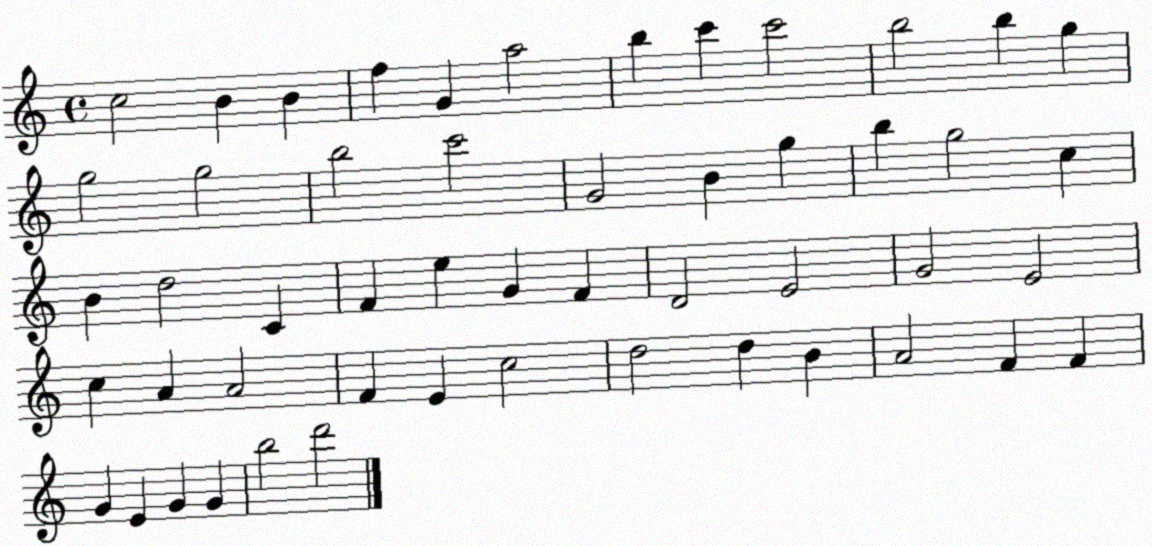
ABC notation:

X:1
T:
M:C
L:1/8
K:C
c4 B2 B2 | f2 G2 a4 | b2 c'2 c'4 | b4 b2 g2 |
g4 g4 | b4 c'4 | G4 B2 g2 | b2 g4 c2 |
B2 d4 C2 | F2 e2 G2 F2 | D4 E4 | G4 E4 |
c2 A2 A4 | F2 E2 c4 | d4 d2 B2 | A4 F2 F2 |
G2 E2 G2 G2 | b4 d'4 |]